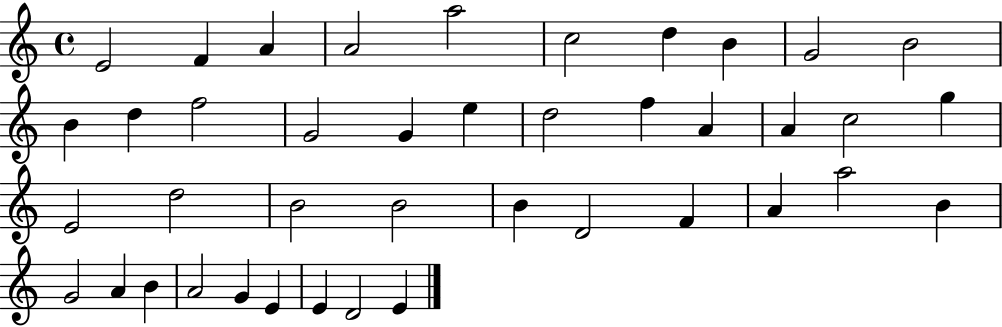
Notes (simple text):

E4/h F4/q A4/q A4/h A5/h C5/h D5/q B4/q G4/h B4/h B4/q D5/q F5/h G4/h G4/q E5/q D5/h F5/q A4/q A4/q C5/h G5/q E4/h D5/h B4/h B4/h B4/q D4/h F4/q A4/q A5/h B4/q G4/h A4/q B4/q A4/h G4/q E4/q E4/q D4/h E4/q